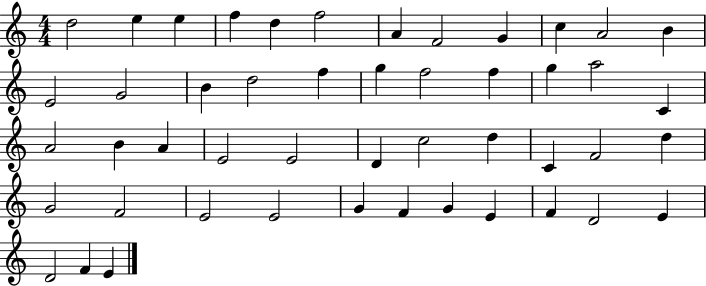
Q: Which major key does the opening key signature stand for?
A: C major